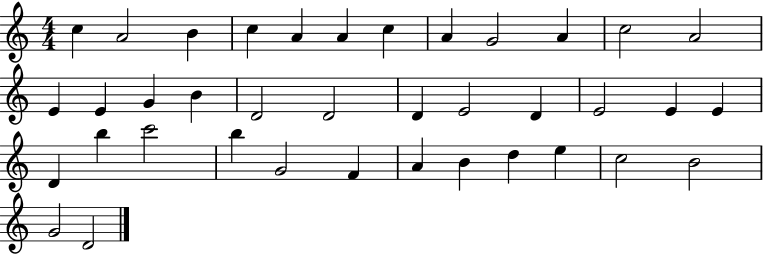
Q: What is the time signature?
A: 4/4